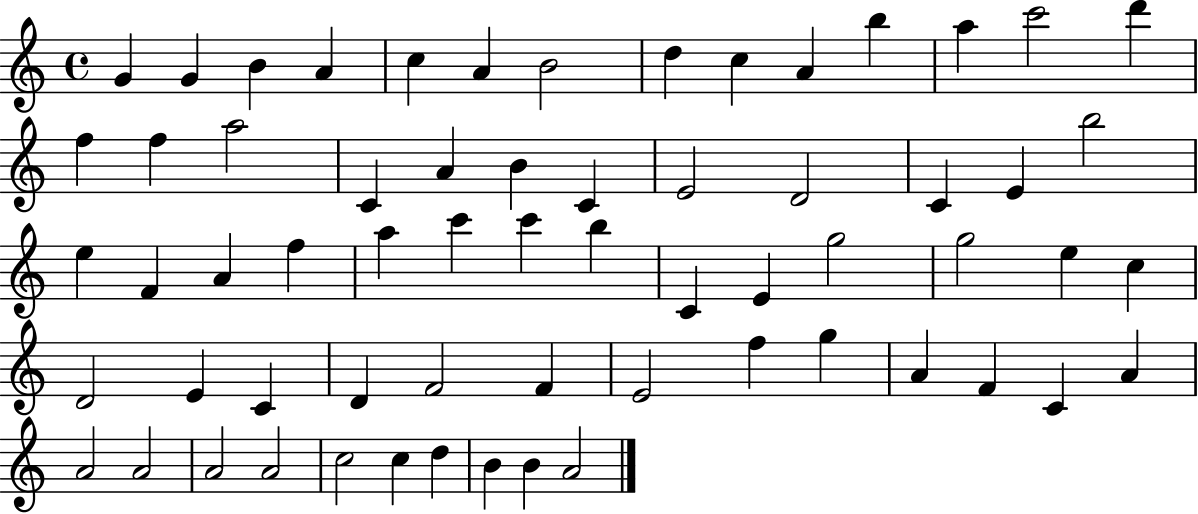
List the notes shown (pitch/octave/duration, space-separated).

G4/q G4/q B4/q A4/q C5/q A4/q B4/h D5/q C5/q A4/q B5/q A5/q C6/h D6/q F5/q F5/q A5/h C4/q A4/q B4/q C4/q E4/h D4/h C4/q E4/q B5/h E5/q F4/q A4/q F5/q A5/q C6/q C6/q B5/q C4/q E4/q G5/h G5/h E5/q C5/q D4/h E4/q C4/q D4/q F4/h F4/q E4/h F5/q G5/q A4/q F4/q C4/q A4/q A4/h A4/h A4/h A4/h C5/h C5/q D5/q B4/q B4/q A4/h